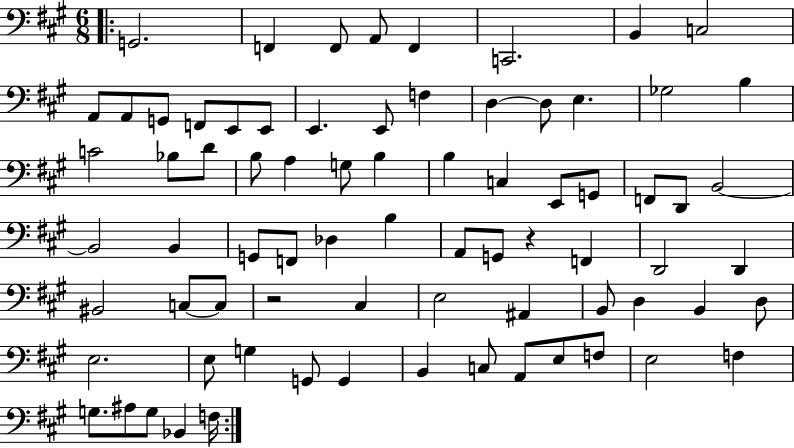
{
  \clef bass
  \numericTimeSignature
  \time 6/8
  \key a \major
  \repeat volta 2 { \bar ".|:" g,2. | f,4 f,8 a,8 f,4 | c,2. | b,4 c2 | \break a,8 a,8 g,8 f,8 e,8 e,8 | e,4. e,8 f4 | d4~ d8 e4. | ges2 b4 | \break c'2 bes8 d'8 | b8 a4 g8 b4 | b4 c4 e,8 g,8 | f,8 d,8 b,2~ | \break b,2 b,4 | g,8 f,8 des4 b4 | a,8 g,8 r4 f,4 | d,2 d,4 | \break bis,2 c8~ c8 | r2 cis4 | e2 ais,4 | b,8 d4 b,4 d8 | \break e2. | e8 g4 g,8 g,4 | b,4 c8 a,8 e8 f8 | e2 f4 | \break g8. ais8 g8 bes,4 f16 | }
}